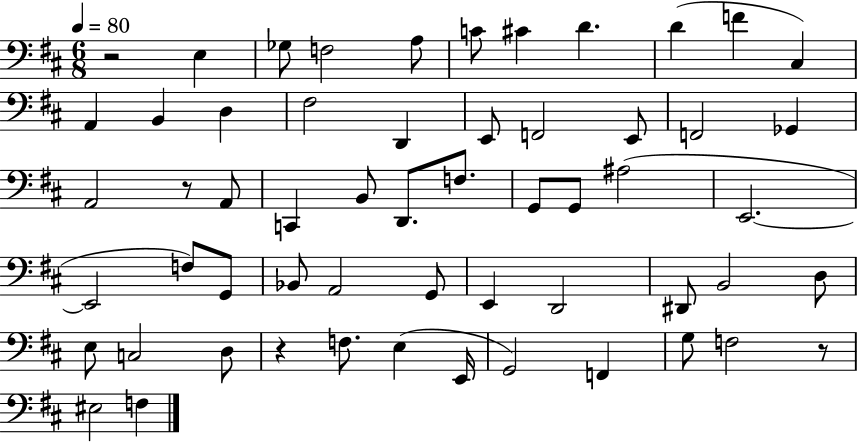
R/h E3/q Gb3/e F3/h A3/e C4/e C#4/q D4/q. D4/q F4/q C#3/q A2/q B2/q D3/q F#3/h D2/q E2/e F2/h E2/e F2/h Gb2/q A2/h R/e A2/e C2/q B2/e D2/e. F3/e. G2/e G2/e A#3/h E2/h. E2/h F3/e G2/e Bb2/e A2/h G2/e E2/q D2/h D#2/e B2/h D3/e E3/e C3/h D3/e R/q F3/e. E3/q E2/s G2/h F2/q G3/e F3/h R/e E#3/h F3/q